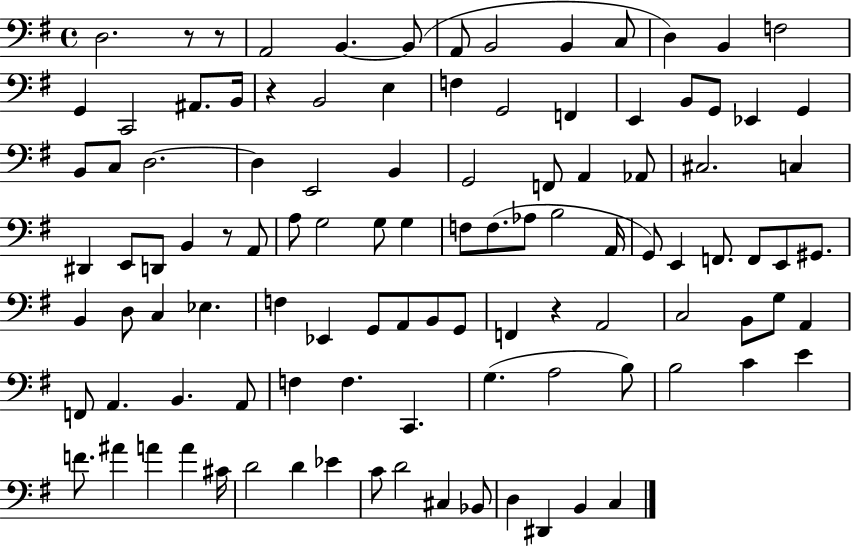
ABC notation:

X:1
T:
M:C
L:1/8
K:G clef=bass
D,6 z z | A,,4 B,,3- (B,, | A,, B,,4 B,,2 C, | D,2) B,,2 =F,4 |
G,,2 C,,4 ^A,,3/2 B,,/2 | z2 B,,4 E,2 | =F,2 G,,4 =F,,2 | E,,2 B,, G,, _E,,2 G,,2 |
B,, C, D,6- | D,2 E,,4 B,,2 | G,,4 =F,, A,,2 _A,, | ^C,6 =C,2 |
^D,,2 E,, =D,, B,,2 z A,, | A, G,4 G, G,2 | =F, (=F,3/2 _A, B,4 =A,,/2 | G,,) E,,2 =F,,3/2 =F,, E,, ^G,,3/2 |
B,,2 D, C,2 _E,3 | =F,2 _E,,2 G,, A,, B,, G,, | =F,,2 z2 A,,4 | C,4 B,, G, A,,2 |
=F,, A,,3 B,,3 A,, | =F,2 =F,3 C,,3 | (G,3 A,4 B,) | B,4 C2 E2 |
=F3/2 ^A2 =A2 =A2 ^C/2 | D4 D2 _E2 | C D4 ^C,2 _B,, | D,2 ^D,,2 B,,2 C,2 |]